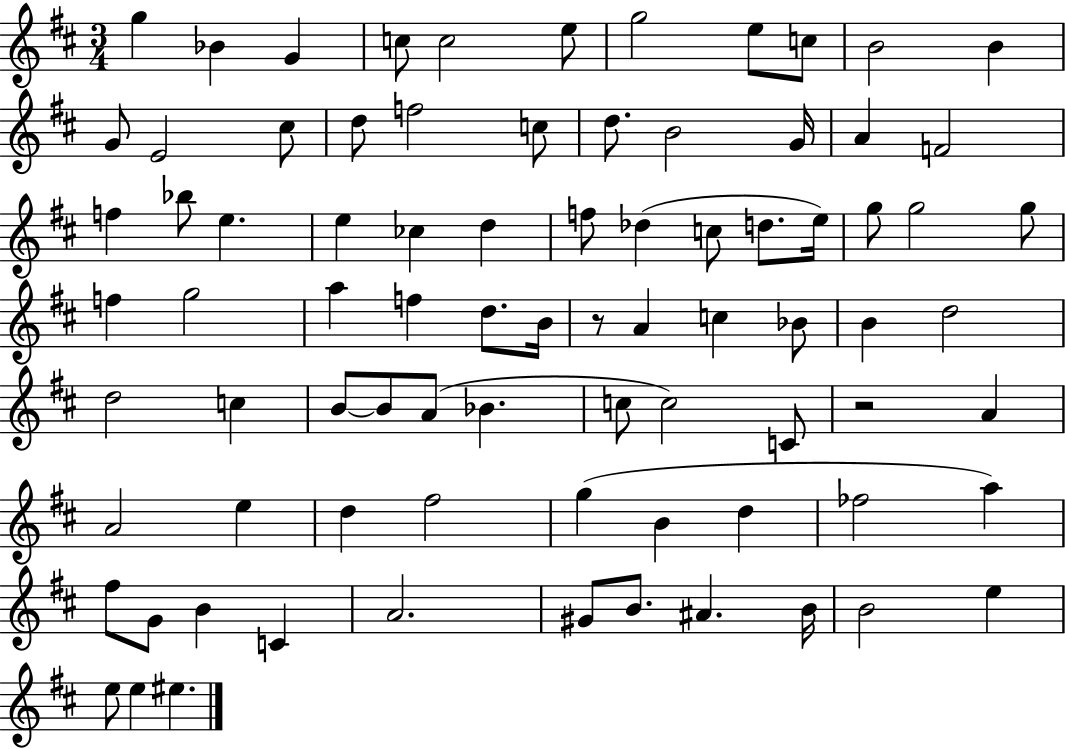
{
  \clef treble
  \numericTimeSignature
  \time 3/4
  \key d \major
  g''4 bes'4 g'4 | c''8 c''2 e''8 | g''2 e''8 c''8 | b'2 b'4 | \break g'8 e'2 cis''8 | d''8 f''2 c''8 | d''8. b'2 g'16 | a'4 f'2 | \break f''4 bes''8 e''4. | e''4 ces''4 d''4 | f''8 des''4( c''8 d''8. e''16) | g''8 g''2 g''8 | \break f''4 g''2 | a''4 f''4 d''8. b'16 | r8 a'4 c''4 bes'8 | b'4 d''2 | \break d''2 c''4 | b'8~ b'8 a'8( bes'4. | c''8 c''2) c'8 | r2 a'4 | \break a'2 e''4 | d''4 fis''2 | g''4( b'4 d''4 | fes''2 a''4) | \break fis''8 g'8 b'4 c'4 | a'2. | gis'8 b'8. ais'4. b'16 | b'2 e''4 | \break e''8 e''4 eis''4. | \bar "|."
}